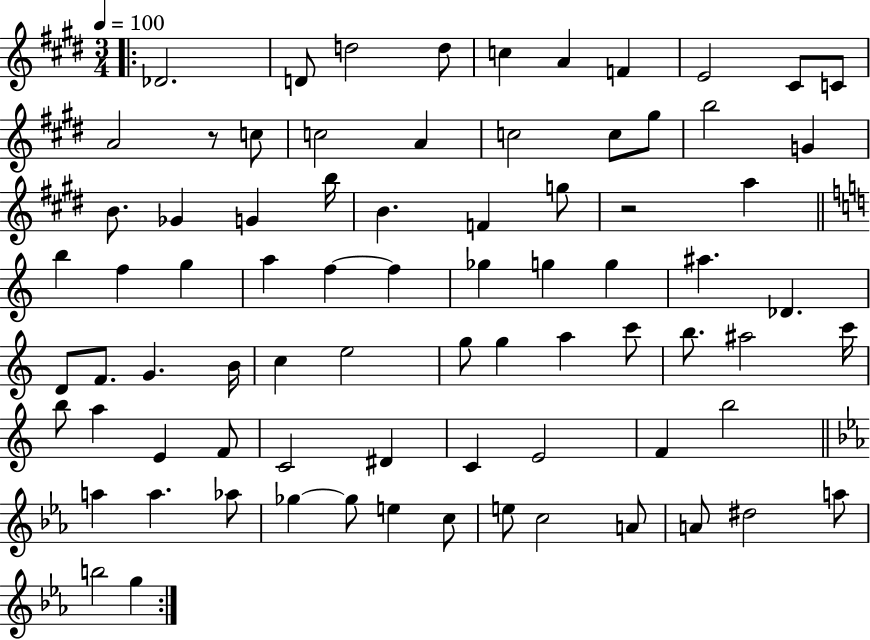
{
  \clef treble
  \numericTimeSignature
  \time 3/4
  \key e \major
  \tempo 4 = 100
  \repeat volta 2 { \bar ".|:" des'2. | d'8 d''2 d''8 | c''4 a'4 f'4 | e'2 cis'8 c'8 | \break a'2 r8 c''8 | c''2 a'4 | c''2 c''8 gis''8 | b''2 g'4 | \break b'8. ges'4 g'4 b''16 | b'4. f'4 g''8 | r2 a''4 | \bar "||" \break \key c \major b''4 f''4 g''4 | a''4 f''4~ f''4 | ges''4 g''4 g''4 | ais''4. des'4. | \break d'8 f'8. g'4. b'16 | c''4 e''2 | g''8 g''4 a''4 c'''8 | b''8. ais''2 c'''16 | \break b''8 a''4 e'4 f'8 | c'2 dis'4 | c'4 e'2 | f'4 b''2 | \break \bar "||" \break \key ees \major a''4 a''4. aes''8 | ges''4~ ges''8 e''4 c''8 | e''8 c''2 a'8 | a'8 dis''2 a''8 | \break b''2 g''4 | }
}